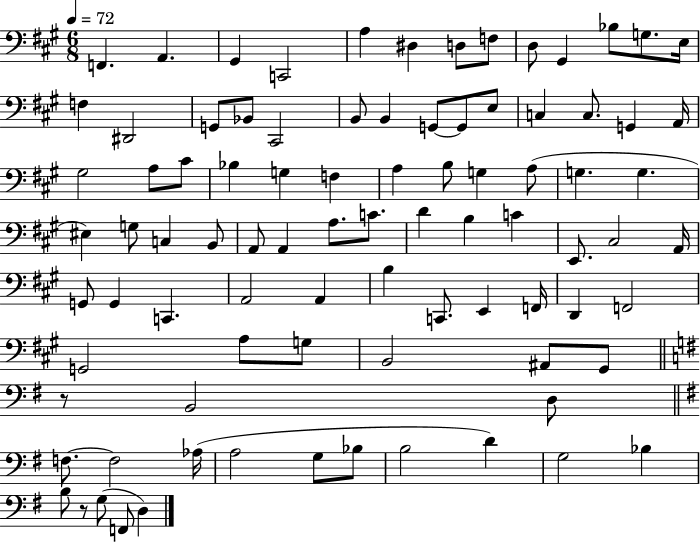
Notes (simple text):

F2/q. A2/q. G#2/q C2/h A3/q D#3/q D3/e F3/e D3/e G#2/q Bb3/e G3/e. E3/s F3/q D#2/h G2/e Bb2/e C#2/h B2/e B2/q G2/e G2/e E3/e C3/q C3/e. G2/q A2/s G#3/h A3/e C#4/e Bb3/q G3/q F3/q A3/q B3/e G3/q A3/e G3/q. G3/q. E#3/q G3/e C3/q B2/e A2/e A2/q A3/e. C4/e. D4/q B3/q C4/q E2/e. C#3/h A2/s G2/e G2/q C2/q. A2/h A2/q B3/q C2/e. E2/q F2/s D2/q F2/h G2/h A3/e G3/e B2/h A#2/e G#2/e R/e B2/h D3/e F3/e. F3/h Ab3/s A3/h G3/e Bb3/e B3/h D4/q G3/h Bb3/q B3/e R/e G3/e F2/e D3/q